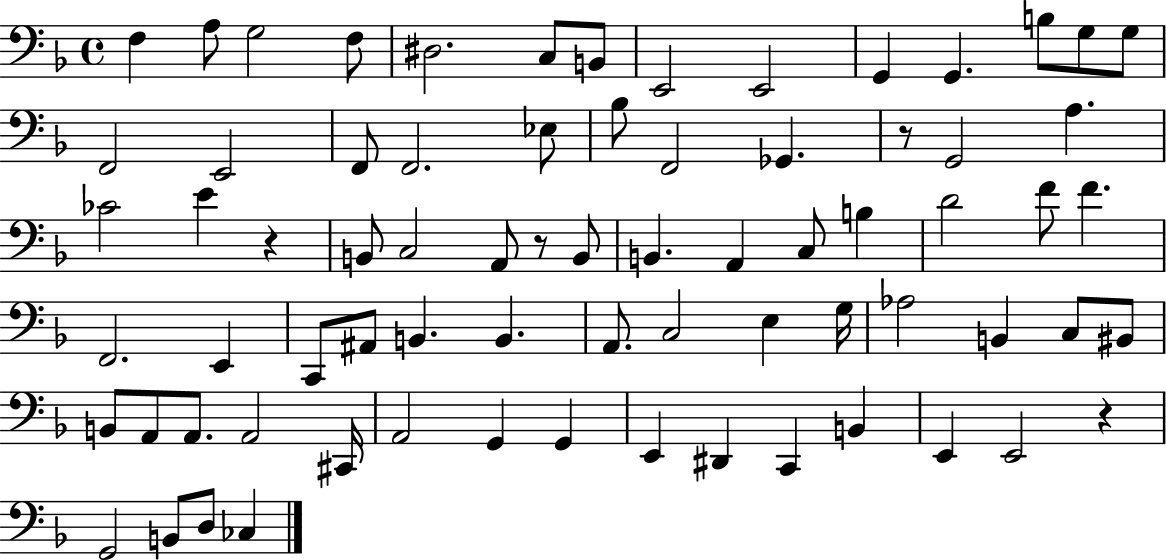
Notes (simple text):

F3/q A3/e G3/h F3/e D#3/h. C3/e B2/e E2/h E2/h G2/q G2/q. B3/e G3/e G3/e F2/h E2/h F2/e F2/h. Eb3/e Bb3/e F2/h Gb2/q. R/e G2/h A3/q. Cb4/h E4/q R/q B2/e C3/h A2/e R/e B2/e B2/q. A2/q C3/e B3/q D4/h F4/e F4/q. F2/h. E2/q C2/e A#2/e B2/q. B2/q. A2/e. C3/h E3/q G3/s Ab3/h B2/q C3/e B#2/e B2/e A2/e A2/e. A2/h C#2/s A2/h G2/q G2/q E2/q D#2/q C2/q B2/q E2/q E2/h R/q G2/h B2/e D3/e Cb3/q